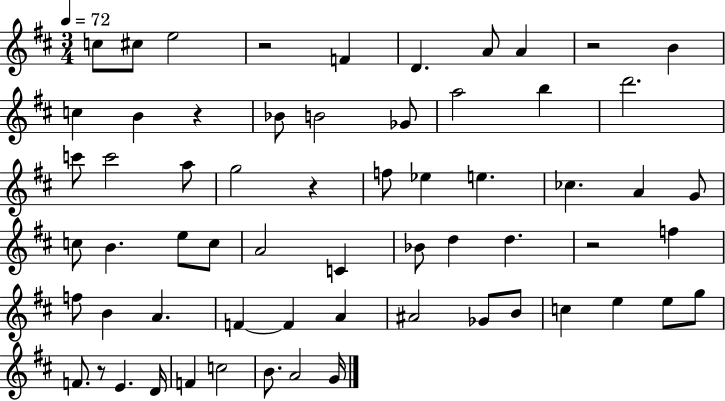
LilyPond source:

{
  \clef treble
  \numericTimeSignature
  \time 3/4
  \key d \major
  \tempo 4 = 72
  c''8 cis''8 e''2 | r2 f'4 | d'4. a'8 a'4 | r2 b'4 | \break c''4 b'4 r4 | bes'8 b'2 ges'8 | a''2 b''4 | d'''2. | \break c'''8 c'''2 a''8 | g''2 r4 | f''8 ees''4 e''4. | ces''4. a'4 g'8 | \break c''8 b'4. e''8 c''8 | a'2 c'4 | bes'8 d''4 d''4. | r2 f''4 | \break f''8 b'4 a'4. | f'4~ f'4 a'4 | ais'2 ges'8 b'8 | c''4 e''4 e''8 g''8 | \break f'8. r8 e'4. d'16 | f'4 c''2 | b'8. a'2 g'16 | \bar "|."
}